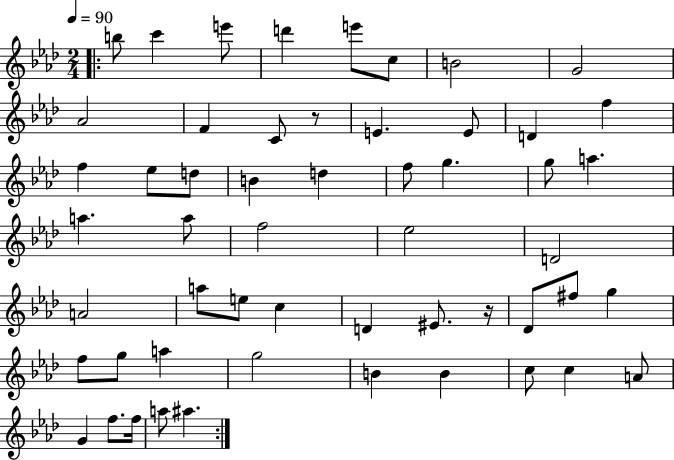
X:1
T:
M:2/4
L:1/8
Q:1/4=90
K:Ab
|: =b c'2 =e' | =d'2 =e' c | =B4 | G4 |
A4 | F2 C z | =E3 =E | =D2 f2 |
f2 e =d | =B2 =d2 | f g3 | g =a3 |
=a3 =a | f4 | e4 | =D4 |
=A4 | =a =e c2 | =D2 ^E3/2 z/2 | D ^f g2 |
f g =a2 | g4 | =B2 =B2 | c c2 =A |
G2 f3/2 f/2 | =a ^a3 :|